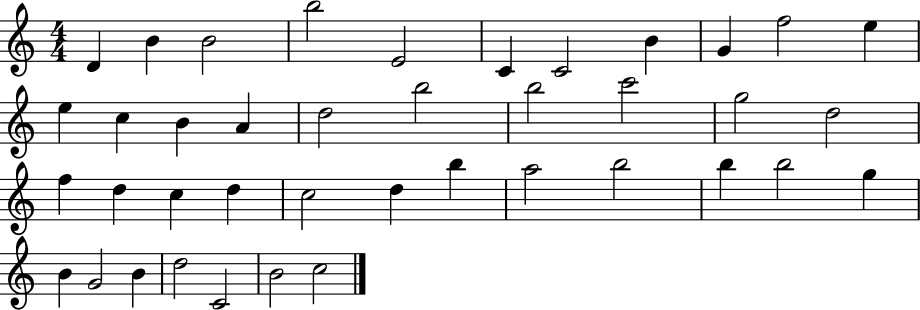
D4/q B4/q B4/h B5/h E4/h C4/q C4/h B4/q G4/q F5/h E5/q E5/q C5/q B4/q A4/q D5/h B5/h B5/h C6/h G5/h D5/h F5/q D5/q C5/q D5/q C5/h D5/q B5/q A5/h B5/h B5/q B5/h G5/q B4/q G4/h B4/q D5/h C4/h B4/h C5/h